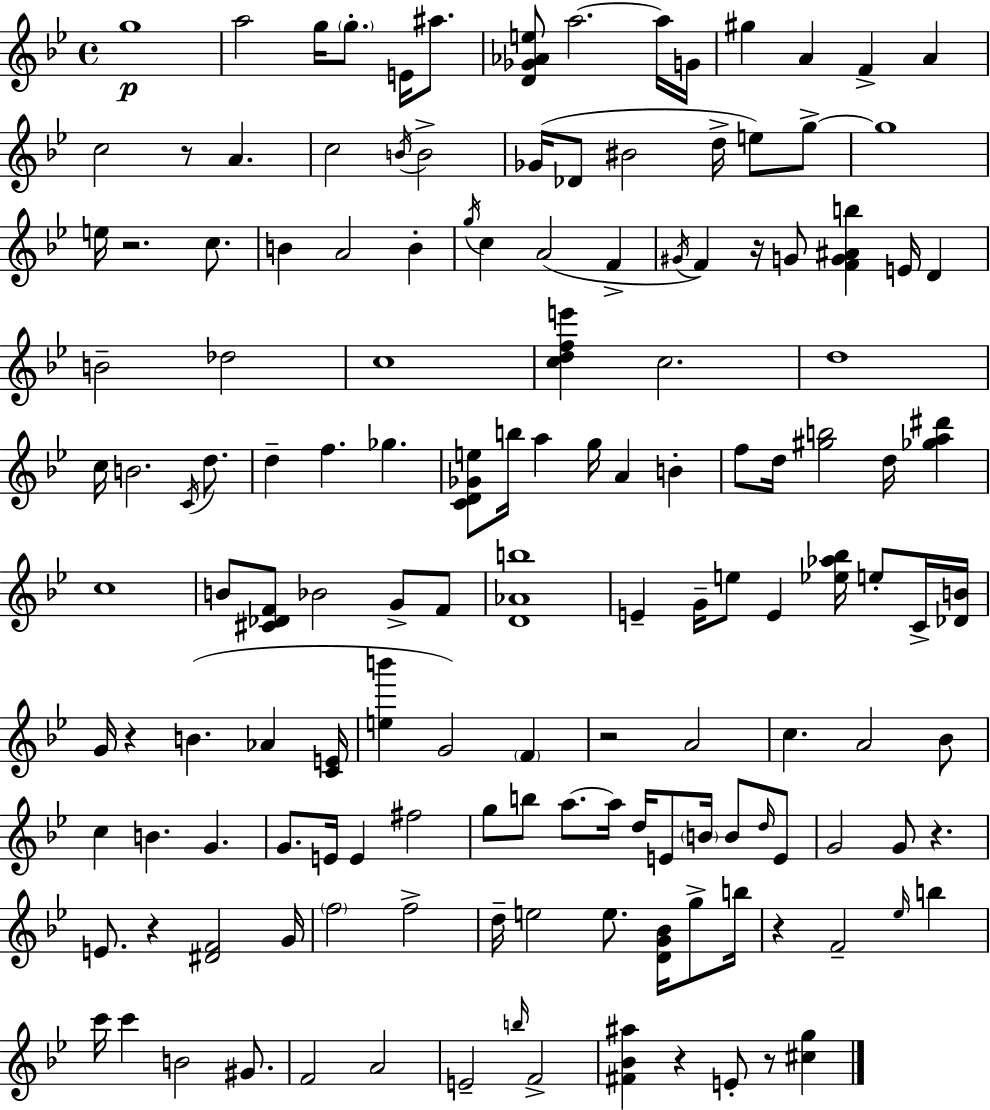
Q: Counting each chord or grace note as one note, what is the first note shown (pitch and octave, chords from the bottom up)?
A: G5